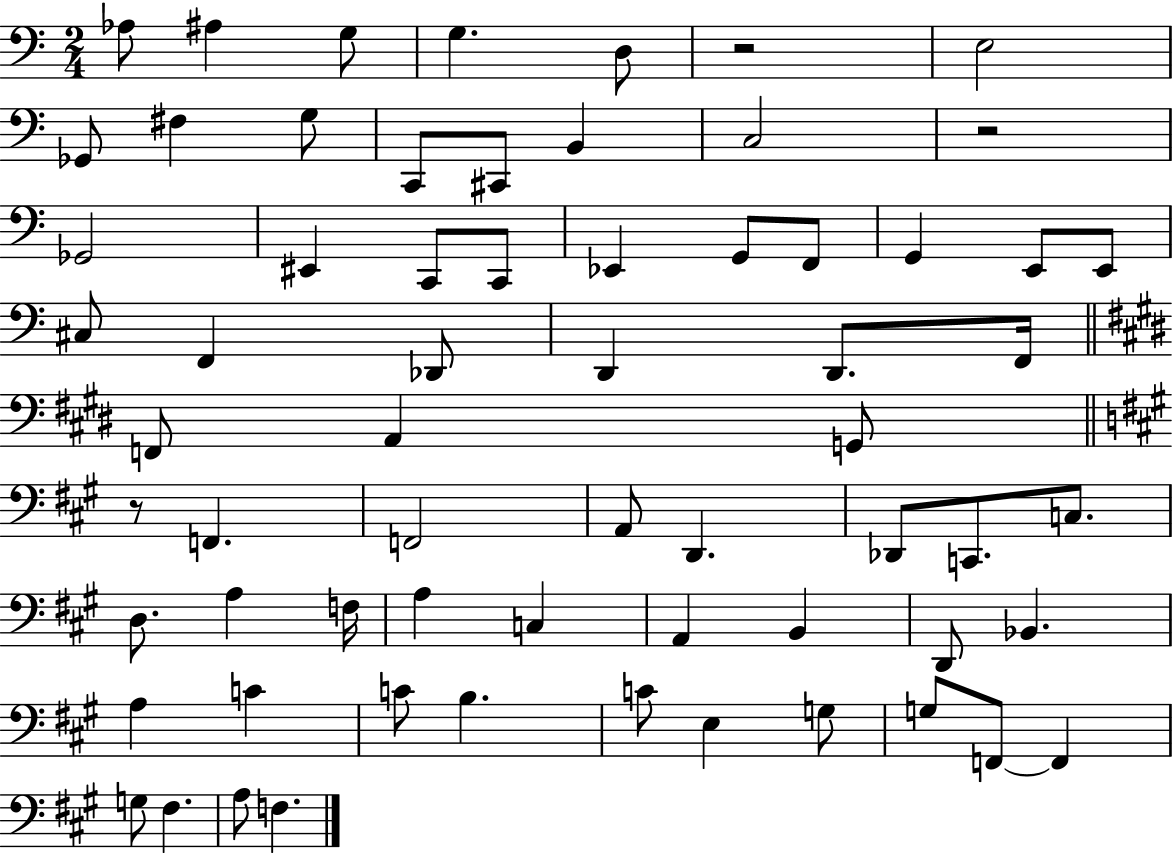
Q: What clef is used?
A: bass